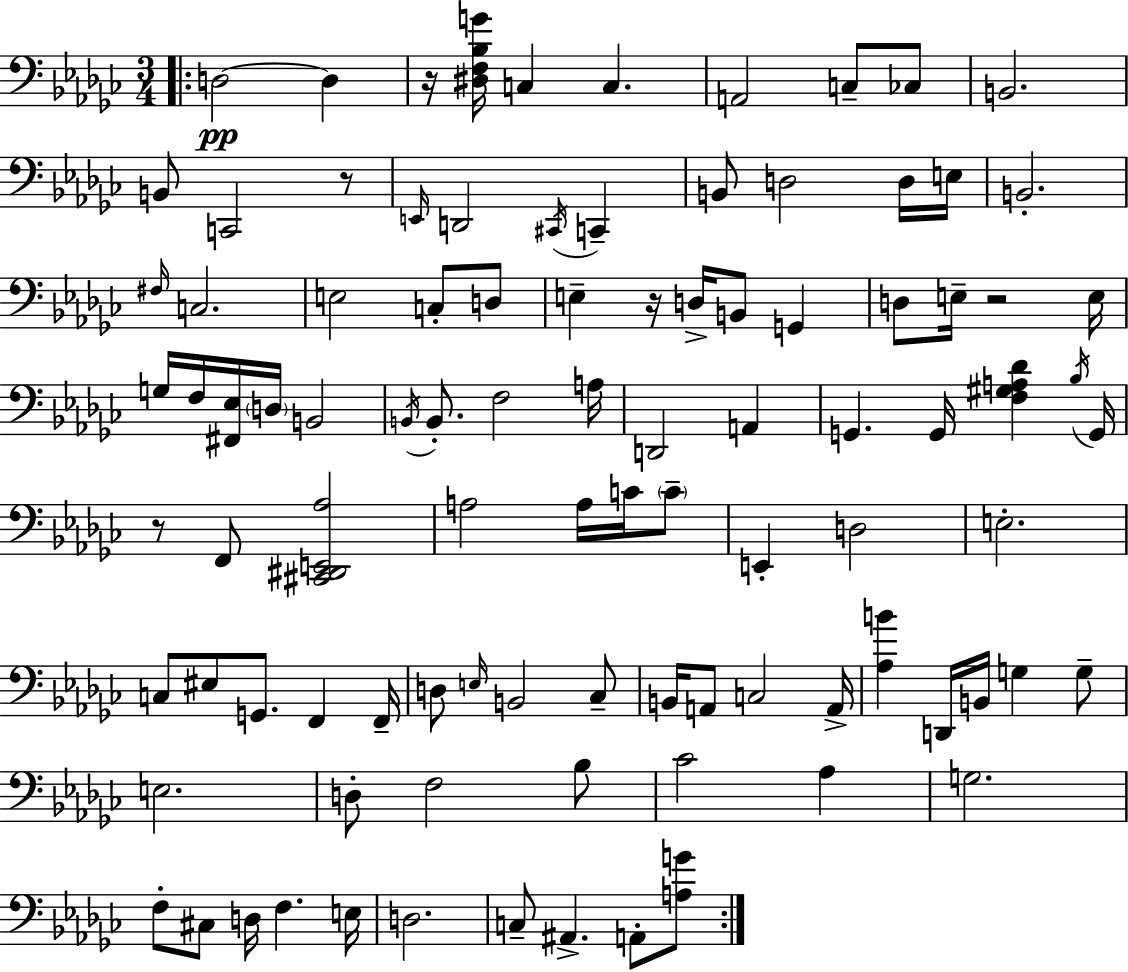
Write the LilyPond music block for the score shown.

{
  \clef bass
  \numericTimeSignature
  \time 3/4
  \key ees \minor
  \repeat volta 2 { \bar ".|:" d2~\pp d4 | r16 <dis f bes g'>16 c4 c4. | a,2 c8-- ces8 | b,2. | \break b,8 c,2 r8 | \grace { e,16 } d,2 \acciaccatura { cis,16 } c,4-- | b,8 d2 d16 e16 | b,2.-. | \break \grace { fis16 } c2. | e2 c8-. d8 | e4-- r16 d16-> b,8 g,4 | d8 e16-- r2 e16 | \break g16 f16 <fis, ees>16 \parenthesize d16 b,2 | \acciaccatura { b,16 } b,8.-. f2 a16 | d,2 a,4 | g,4. g,16 <f gis a des'>4 \acciaccatura { bes16 } g,16 | \break r8 f,8 <cis, dis, e, aes>2 | a2 a16 c'16 \parenthesize c'8-- | e,4-. d2 | e2.-. | \break c8 eis8 g,8. f,4 f,16-- | d8 \grace { e16 } b,2 ces8-- | b,16 a,8 c2 a,16-> | <aes b'>4 d,16 b,16 g4 g8-- | \break e2. | d8-. f2 bes8 | ces'2 aes4 | g2. | \break f8-. cis8 d16 f4. e16 | d2. | c8-- ais,4.-> a,8-. <a g'>8 | }
}